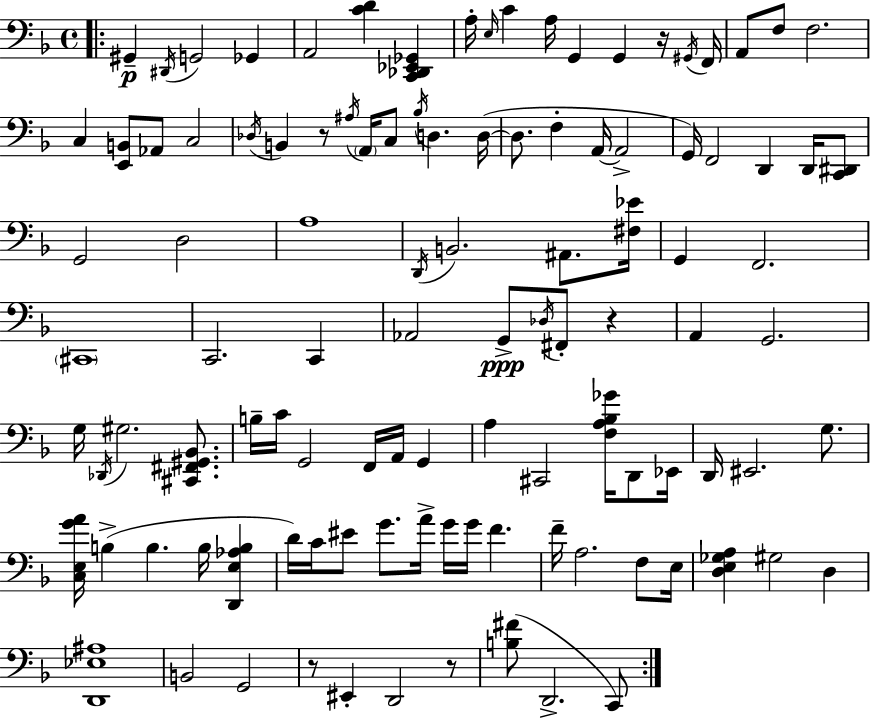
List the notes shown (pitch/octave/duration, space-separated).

G#2/q {D#2/s} G2/h Gb2/q A2/h [C4,D4]/q [C2,Db2,Eb2,Gb2]/q A3/s {E3/s} C4/q A3/s G2/q G2/q R/s {G#2/s} F2/s A2/e F3/e F3/h. C3/q [E2,B2]/e Ab2/e C3/h {Db3/s} B2/q R/e {A#3/s} A2/s C3/e {Bb3/s} D3/q. D3/s D3/e. F3/q A2/s A2/h G2/s F2/h D2/q D2/s [C2,D#2]/e G2/h D3/h A3/w {D2/s} B2/h. A#2/e. [F#3,Eb4]/s G2/q F2/h. C#2/w C2/h. C2/q Ab2/h G2/e {Db3/s} F#2/e R/q A2/q G2/h. G3/s {Db2/s} G#3/h. [C#2,F#2,G#2,Bb2]/e. B3/s C4/s G2/h F2/s A2/s G2/q A3/q C#2/h [F3,A3,Bb3,Gb4]/s D2/e Eb2/s D2/s E#2/h. G3/e. [C3,E3,G4,A4]/s B3/q B3/q. B3/s [D2,E3,Ab3,B3]/q D4/s C4/s E#4/e G4/e. A4/s G4/s G4/s F4/q. F4/s A3/h. F3/e E3/s [D3,E3,Gb3,A3]/q G#3/h D3/q [D2,Eb3,A#3]/w B2/h G2/h R/e E#2/q D2/h R/e [B3,F#4]/e D2/h. C2/e